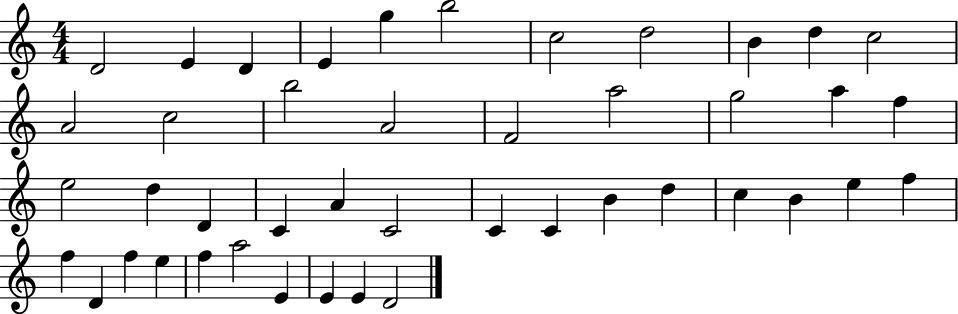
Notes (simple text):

D4/h E4/q D4/q E4/q G5/q B5/h C5/h D5/h B4/q D5/q C5/h A4/h C5/h B5/h A4/h F4/h A5/h G5/h A5/q F5/q E5/h D5/q D4/q C4/q A4/q C4/h C4/q C4/q B4/q D5/q C5/q B4/q E5/q F5/q F5/q D4/q F5/q E5/q F5/q A5/h E4/q E4/q E4/q D4/h